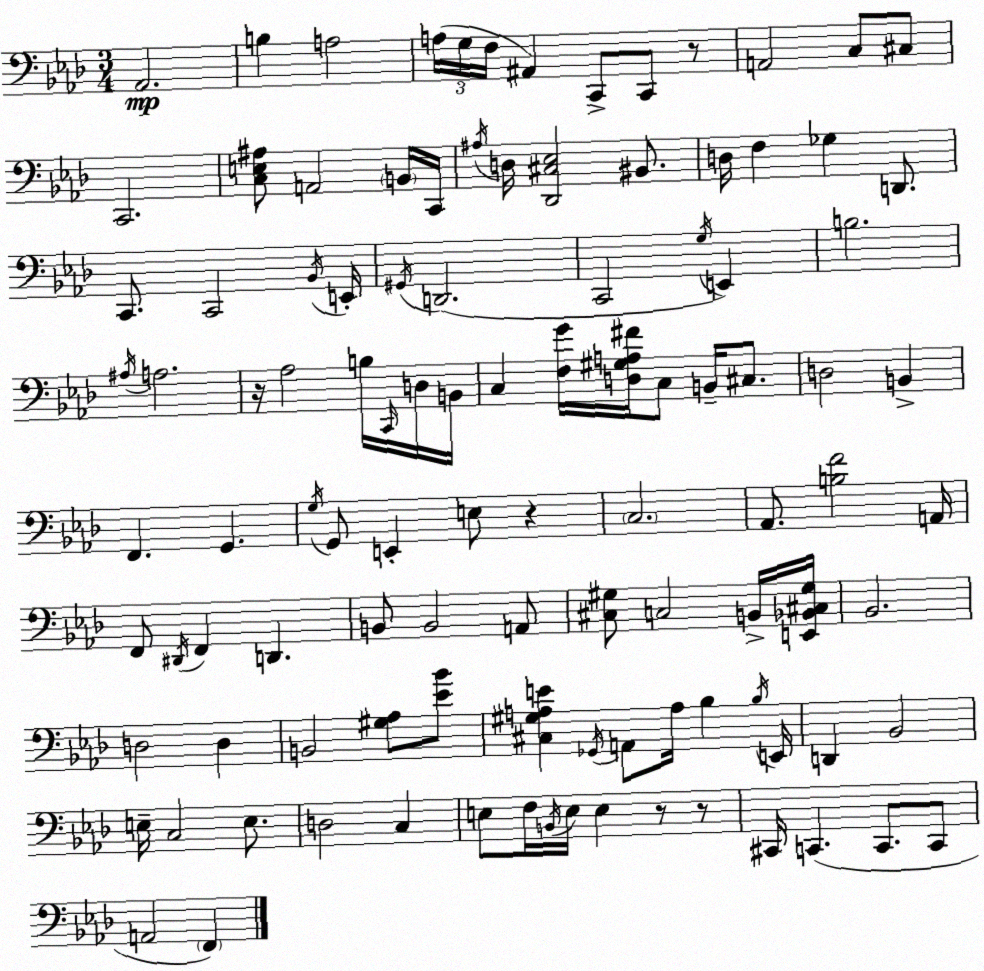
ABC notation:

X:1
T:
M:3/4
L:1/8
K:Fm clef=bass
!mp!A,,6 | =B,2 =A,4 | (3(=A,/2 G,/2 F,/2 ^A,,2) !accent!C,, C,, z | =A,,4 C, ^C, |
C,,6 | [C,=E,^A,] =A,,4 =B,,/2 C,,/2 | {/^A,/2} =D,/2 [_D,,^C,E,]4 ^B,,3/2 | =D,/2 F,2 _G,2 =D,,3/2 |
C,,3/2 C,,4 {/B,,/2} .=E,,/2 | {/^G,,/2} (=D,,6 | C,,4 {/G,/2} =E,,2) | =B,6 |
{/^A,/2} =A,6 | z/2 A,4 =B,/2 {C,,/2} =D,/2 =B,,/2 | C,2 [F,G]/2 [=D,^G,=A,^F]/2 C, !tenuto!=B,,/2 ^C,3/2 | =D,4 !accent!=B,,2 |
F,,3 G,,3 | {/G,/2} G,, .=E,,2 =E, z2 | C,6 | A,,3/2 [=B,F]4 =A,,/2 |
F,, {/^D,,/2} F,,2 =D,,3 | =B,, =B,,4 =A,, | [^C,^G,] =C,4 !accent!=B,,/2 [=E,,_B,,^C,^G,]/2 | B,,6 |
=D,4 =D,2 | =B,,4 [^G,A,] [E_B] | [^C,^G,=A,=E]2 {/_G,,/2} =A,, =A,/2 B,2 {/B,/2} =E,,/2 | =D,,2 B,,4 |
!tenuto!=E,/2 C,4 =E,3/2 | =D,4 C,2 | =E, F,/2 {/=B,,/2} =E,/2 =E,2 z z | ^C,,/2 (=C,,3 =C,,3/2 =C,, |
=A,,4 F,,2) |]